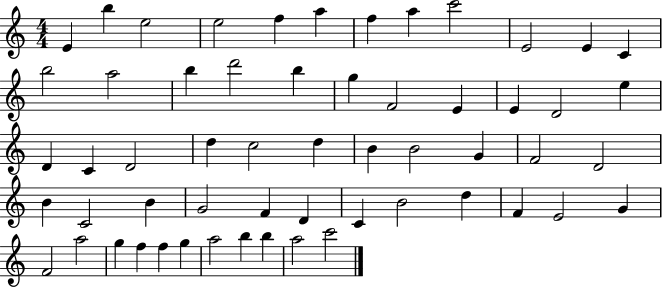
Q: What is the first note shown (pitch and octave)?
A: E4